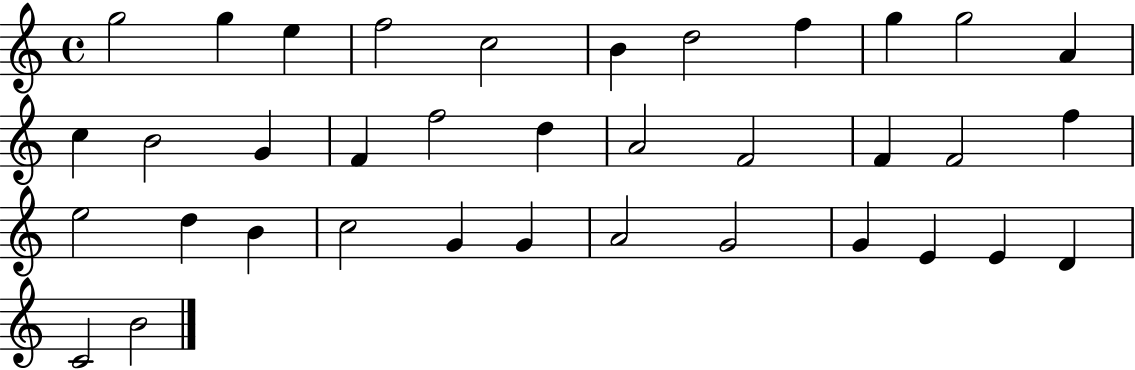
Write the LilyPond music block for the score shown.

{
  \clef treble
  \time 4/4
  \defaultTimeSignature
  \key c \major
  g''2 g''4 e''4 | f''2 c''2 | b'4 d''2 f''4 | g''4 g''2 a'4 | \break c''4 b'2 g'4 | f'4 f''2 d''4 | a'2 f'2 | f'4 f'2 f''4 | \break e''2 d''4 b'4 | c''2 g'4 g'4 | a'2 g'2 | g'4 e'4 e'4 d'4 | \break c'2 b'2 | \bar "|."
}